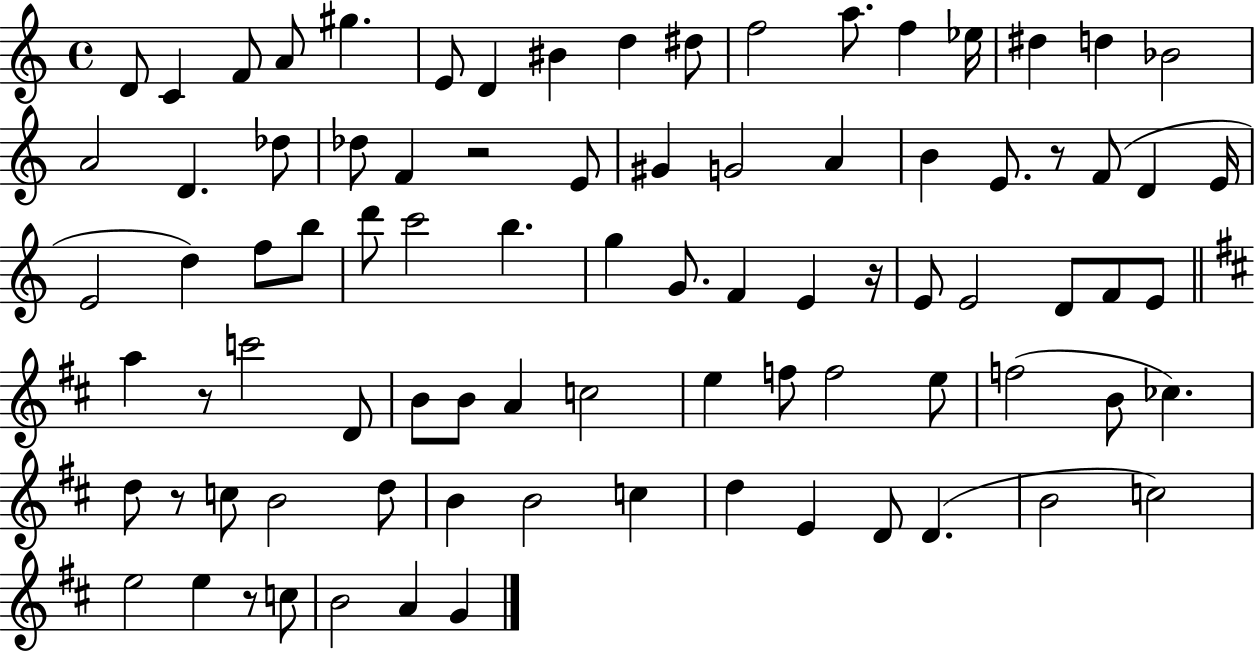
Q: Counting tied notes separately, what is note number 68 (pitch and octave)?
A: C5